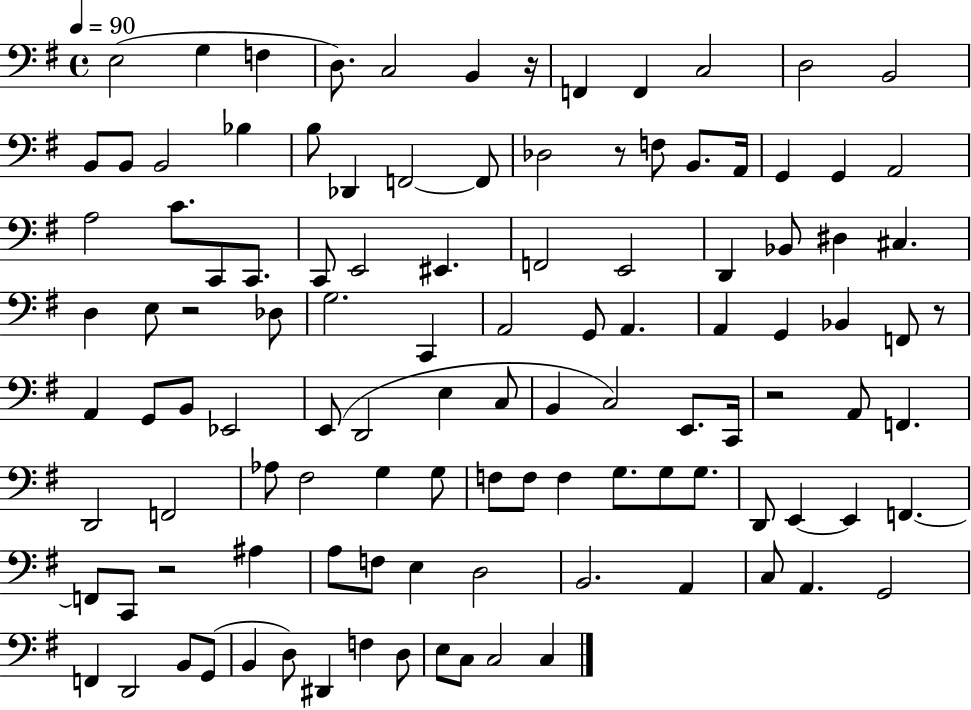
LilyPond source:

{
  \clef bass
  \time 4/4
  \defaultTimeSignature
  \key g \major
  \tempo 4 = 90
  e2( g4 f4 | d8.) c2 b,4 r16 | f,4 f,4 c2 | d2 b,2 | \break b,8 b,8 b,2 bes4 | b8 des,4 f,2~ f,8 | des2 r8 f8 b,8. a,16 | g,4 g,4 a,2 | \break a2 c'8. c,8 c,8. | c,8 e,2 eis,4. | f,2 e,2 | d,4 bes,8 dis4 cis4. | \break d4 e8 r2 des8 | g2. c,4 | a,2 g,8 a,4. | a,4 g,4 bes,4 f,8 r8 | \break a,4 g,8 b,8 ees,2 | e,8( d,2 e4 c8 | b,4 c2) e,8. c,16 | r2 a,8 f,4. | \break d,2 f,2 | aes8 fis2 g4 g8 | f8 f8 f4 g8. g8 g8. | d,8 e,4~ e,4 f,4.~ | \break f,8 c,8 r2 ais4 | a8 f8 e4 d2 | b,2. a,4 | c8 a,4. g,2 | \break f,4 d,2 b,8 g,8( | b,4 d8) dis,4 f4 d8 | e8 c8 c2 c4 | \bar "|."
}